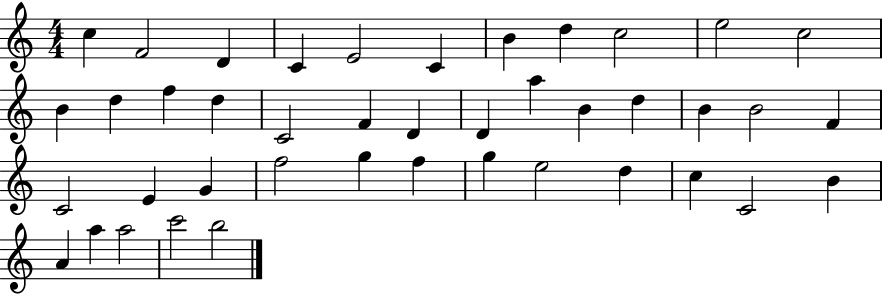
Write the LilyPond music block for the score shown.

{
  \clef treble
  \numericTimeSignature
  \time 4/4
  \key c \major
  c''4 f'2 d'4 | c'4 e'2 c'4 | b'4 d''4 c''2 | e''2 c''2 | \break b'4 d''4 f''4 d''4 | c'2 f'4 d'4 | d'4 a''4 b'4 d''4 | b'4 b'2 f'4 | \break c'2 e'4 g'4 | f''2 g''4 f''4 | g''4 e''2 d''4 | c''4 c'2 b'4 | \break a'4 a''4 a''2 | c'''2 b''2 | \bar "|."
}